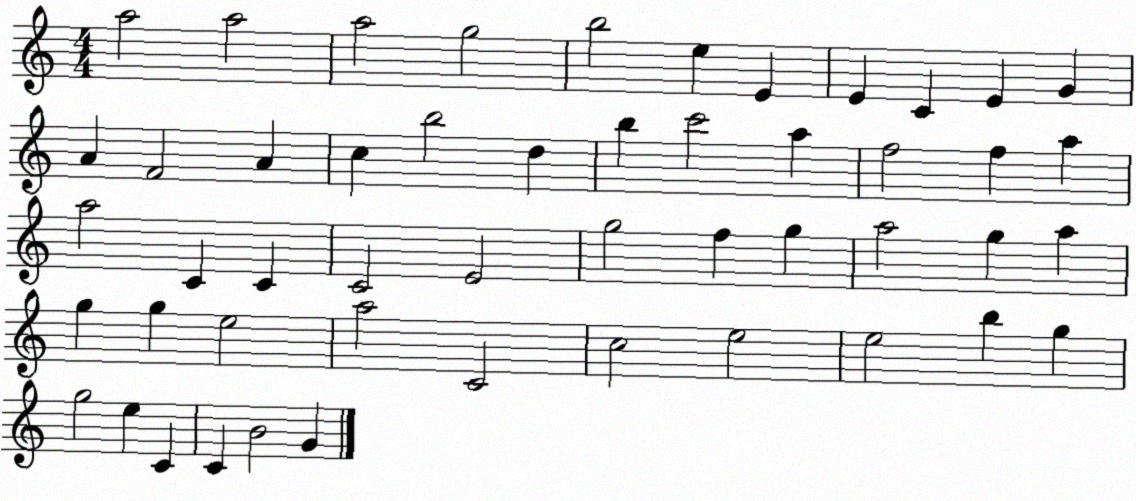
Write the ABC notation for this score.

X:1
T:
M:4/4
L:1/8
K:C
a4 a4 | a4 g4 | b4 e2 E2 | E2 C2 E2 G2 |
A2 F4 A2 | c2 b4 d2 | b2 c'4 a2 | f4 f2 a2 |
a4 C2 C2 | C4 E4 | g4 f2 g2 | a4 g2 a2 |
g2 g2 e4 | a4 C4 | c4 e4 | e4 b2 g2 |
g4 e2 C2 | C2 B4 G2 |]